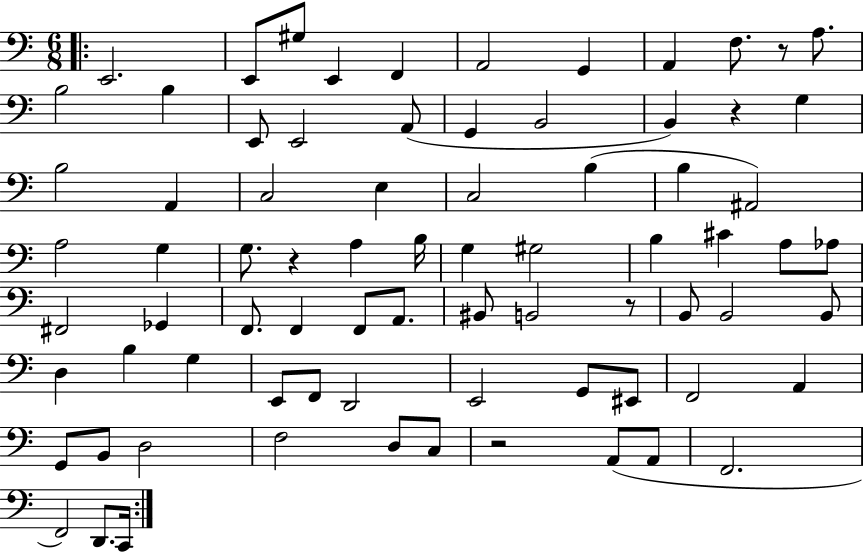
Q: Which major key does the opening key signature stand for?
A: C major